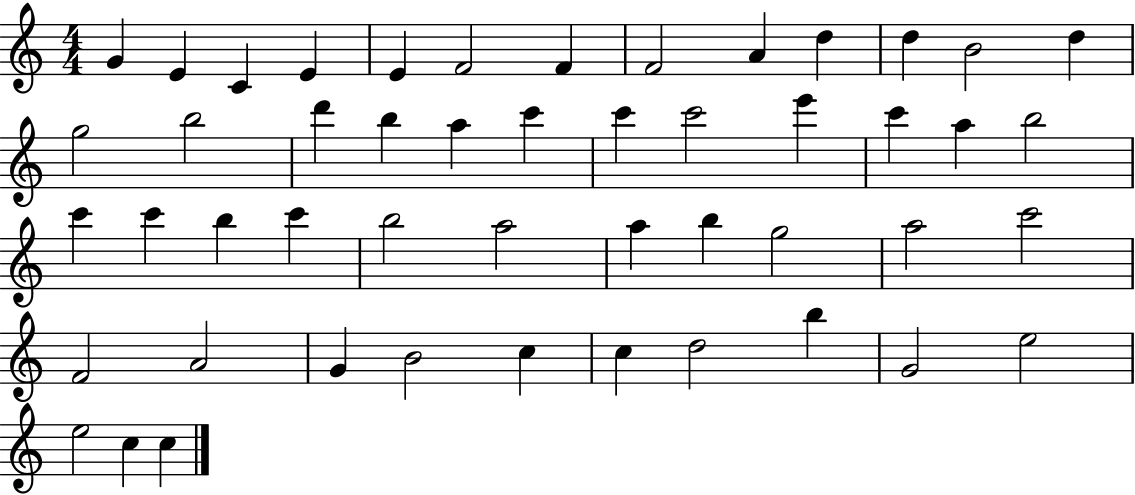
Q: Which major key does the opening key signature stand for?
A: C major